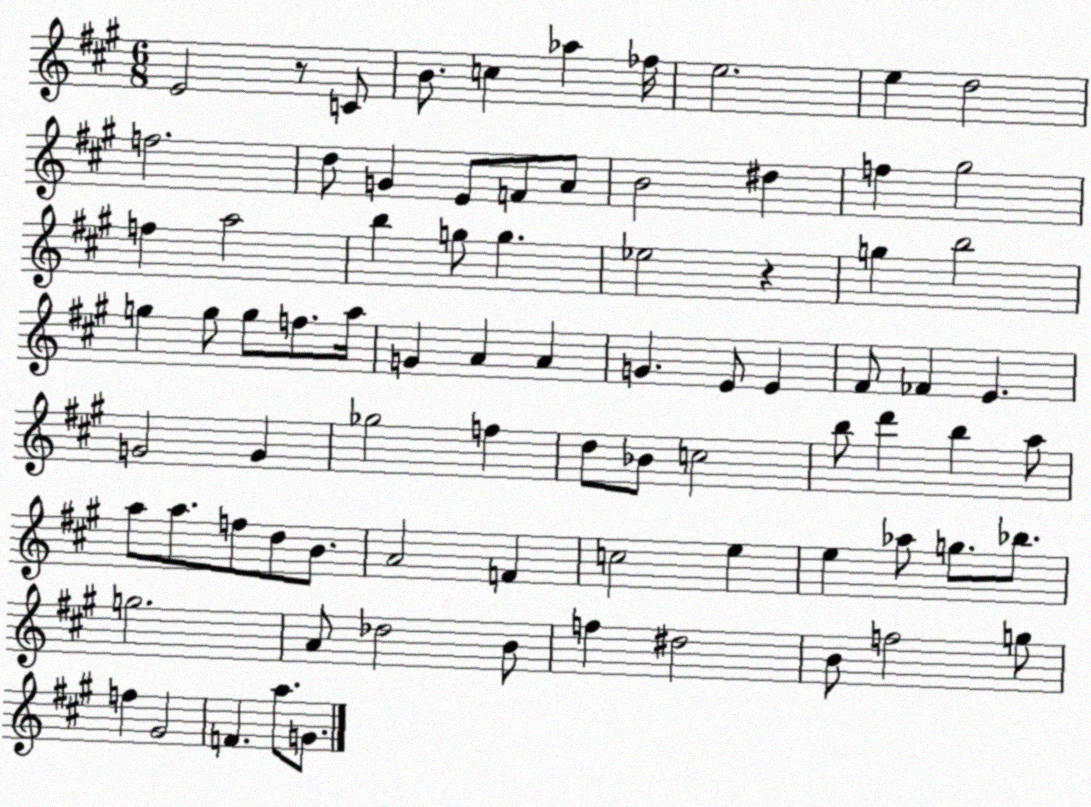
X:1
T:
M:6/8
L:1/8
K:A
E4 z =C | B3/2 =c2 _a2 _f/2 | e6 | e2 d4 |
=f6 | d =G2 E =F A | B4 ^d2 | =f2 g4 |
=f2 a4 | b2 =g =g3 | _e4 z2 | =g2 b4 |
=g2 =g =g =f3/2 a/2 | =G2 A2 A2 | =G3 E E2 | F _F2 E3 |
=G4 =G2 | _g4 =f2 | d _B =c4 | b d'2 b2 a |
a a3/2 =f d B3/2 | A4 =F2 | =c4 e2 | e2 _a =g3/2 _b3/2 |
=g6 | A _d4 B | =f2 ^d4 | B =f4 =g |
=f2 G4 | =F3 a3/2 =G3/2 |]